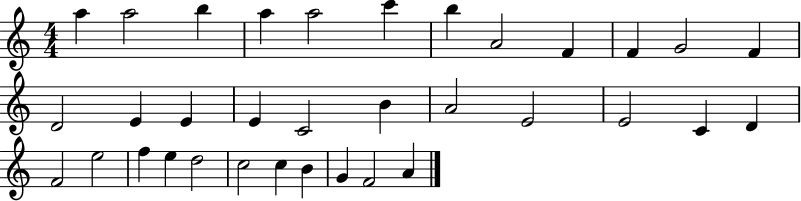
X:1
T:
M:4/4
L:1/8
K:C
a2 a4 b2 | a2 a4 c'2 | b2 A4 F2 | F2 G4 F2 |
D4 E2 E2 | E2 C4 B2 | A4 E4 | E4 C2 D2 |
F4 e4 | f2 e2 d4 | c4 c2 B2 | G2 F4 A2 |]